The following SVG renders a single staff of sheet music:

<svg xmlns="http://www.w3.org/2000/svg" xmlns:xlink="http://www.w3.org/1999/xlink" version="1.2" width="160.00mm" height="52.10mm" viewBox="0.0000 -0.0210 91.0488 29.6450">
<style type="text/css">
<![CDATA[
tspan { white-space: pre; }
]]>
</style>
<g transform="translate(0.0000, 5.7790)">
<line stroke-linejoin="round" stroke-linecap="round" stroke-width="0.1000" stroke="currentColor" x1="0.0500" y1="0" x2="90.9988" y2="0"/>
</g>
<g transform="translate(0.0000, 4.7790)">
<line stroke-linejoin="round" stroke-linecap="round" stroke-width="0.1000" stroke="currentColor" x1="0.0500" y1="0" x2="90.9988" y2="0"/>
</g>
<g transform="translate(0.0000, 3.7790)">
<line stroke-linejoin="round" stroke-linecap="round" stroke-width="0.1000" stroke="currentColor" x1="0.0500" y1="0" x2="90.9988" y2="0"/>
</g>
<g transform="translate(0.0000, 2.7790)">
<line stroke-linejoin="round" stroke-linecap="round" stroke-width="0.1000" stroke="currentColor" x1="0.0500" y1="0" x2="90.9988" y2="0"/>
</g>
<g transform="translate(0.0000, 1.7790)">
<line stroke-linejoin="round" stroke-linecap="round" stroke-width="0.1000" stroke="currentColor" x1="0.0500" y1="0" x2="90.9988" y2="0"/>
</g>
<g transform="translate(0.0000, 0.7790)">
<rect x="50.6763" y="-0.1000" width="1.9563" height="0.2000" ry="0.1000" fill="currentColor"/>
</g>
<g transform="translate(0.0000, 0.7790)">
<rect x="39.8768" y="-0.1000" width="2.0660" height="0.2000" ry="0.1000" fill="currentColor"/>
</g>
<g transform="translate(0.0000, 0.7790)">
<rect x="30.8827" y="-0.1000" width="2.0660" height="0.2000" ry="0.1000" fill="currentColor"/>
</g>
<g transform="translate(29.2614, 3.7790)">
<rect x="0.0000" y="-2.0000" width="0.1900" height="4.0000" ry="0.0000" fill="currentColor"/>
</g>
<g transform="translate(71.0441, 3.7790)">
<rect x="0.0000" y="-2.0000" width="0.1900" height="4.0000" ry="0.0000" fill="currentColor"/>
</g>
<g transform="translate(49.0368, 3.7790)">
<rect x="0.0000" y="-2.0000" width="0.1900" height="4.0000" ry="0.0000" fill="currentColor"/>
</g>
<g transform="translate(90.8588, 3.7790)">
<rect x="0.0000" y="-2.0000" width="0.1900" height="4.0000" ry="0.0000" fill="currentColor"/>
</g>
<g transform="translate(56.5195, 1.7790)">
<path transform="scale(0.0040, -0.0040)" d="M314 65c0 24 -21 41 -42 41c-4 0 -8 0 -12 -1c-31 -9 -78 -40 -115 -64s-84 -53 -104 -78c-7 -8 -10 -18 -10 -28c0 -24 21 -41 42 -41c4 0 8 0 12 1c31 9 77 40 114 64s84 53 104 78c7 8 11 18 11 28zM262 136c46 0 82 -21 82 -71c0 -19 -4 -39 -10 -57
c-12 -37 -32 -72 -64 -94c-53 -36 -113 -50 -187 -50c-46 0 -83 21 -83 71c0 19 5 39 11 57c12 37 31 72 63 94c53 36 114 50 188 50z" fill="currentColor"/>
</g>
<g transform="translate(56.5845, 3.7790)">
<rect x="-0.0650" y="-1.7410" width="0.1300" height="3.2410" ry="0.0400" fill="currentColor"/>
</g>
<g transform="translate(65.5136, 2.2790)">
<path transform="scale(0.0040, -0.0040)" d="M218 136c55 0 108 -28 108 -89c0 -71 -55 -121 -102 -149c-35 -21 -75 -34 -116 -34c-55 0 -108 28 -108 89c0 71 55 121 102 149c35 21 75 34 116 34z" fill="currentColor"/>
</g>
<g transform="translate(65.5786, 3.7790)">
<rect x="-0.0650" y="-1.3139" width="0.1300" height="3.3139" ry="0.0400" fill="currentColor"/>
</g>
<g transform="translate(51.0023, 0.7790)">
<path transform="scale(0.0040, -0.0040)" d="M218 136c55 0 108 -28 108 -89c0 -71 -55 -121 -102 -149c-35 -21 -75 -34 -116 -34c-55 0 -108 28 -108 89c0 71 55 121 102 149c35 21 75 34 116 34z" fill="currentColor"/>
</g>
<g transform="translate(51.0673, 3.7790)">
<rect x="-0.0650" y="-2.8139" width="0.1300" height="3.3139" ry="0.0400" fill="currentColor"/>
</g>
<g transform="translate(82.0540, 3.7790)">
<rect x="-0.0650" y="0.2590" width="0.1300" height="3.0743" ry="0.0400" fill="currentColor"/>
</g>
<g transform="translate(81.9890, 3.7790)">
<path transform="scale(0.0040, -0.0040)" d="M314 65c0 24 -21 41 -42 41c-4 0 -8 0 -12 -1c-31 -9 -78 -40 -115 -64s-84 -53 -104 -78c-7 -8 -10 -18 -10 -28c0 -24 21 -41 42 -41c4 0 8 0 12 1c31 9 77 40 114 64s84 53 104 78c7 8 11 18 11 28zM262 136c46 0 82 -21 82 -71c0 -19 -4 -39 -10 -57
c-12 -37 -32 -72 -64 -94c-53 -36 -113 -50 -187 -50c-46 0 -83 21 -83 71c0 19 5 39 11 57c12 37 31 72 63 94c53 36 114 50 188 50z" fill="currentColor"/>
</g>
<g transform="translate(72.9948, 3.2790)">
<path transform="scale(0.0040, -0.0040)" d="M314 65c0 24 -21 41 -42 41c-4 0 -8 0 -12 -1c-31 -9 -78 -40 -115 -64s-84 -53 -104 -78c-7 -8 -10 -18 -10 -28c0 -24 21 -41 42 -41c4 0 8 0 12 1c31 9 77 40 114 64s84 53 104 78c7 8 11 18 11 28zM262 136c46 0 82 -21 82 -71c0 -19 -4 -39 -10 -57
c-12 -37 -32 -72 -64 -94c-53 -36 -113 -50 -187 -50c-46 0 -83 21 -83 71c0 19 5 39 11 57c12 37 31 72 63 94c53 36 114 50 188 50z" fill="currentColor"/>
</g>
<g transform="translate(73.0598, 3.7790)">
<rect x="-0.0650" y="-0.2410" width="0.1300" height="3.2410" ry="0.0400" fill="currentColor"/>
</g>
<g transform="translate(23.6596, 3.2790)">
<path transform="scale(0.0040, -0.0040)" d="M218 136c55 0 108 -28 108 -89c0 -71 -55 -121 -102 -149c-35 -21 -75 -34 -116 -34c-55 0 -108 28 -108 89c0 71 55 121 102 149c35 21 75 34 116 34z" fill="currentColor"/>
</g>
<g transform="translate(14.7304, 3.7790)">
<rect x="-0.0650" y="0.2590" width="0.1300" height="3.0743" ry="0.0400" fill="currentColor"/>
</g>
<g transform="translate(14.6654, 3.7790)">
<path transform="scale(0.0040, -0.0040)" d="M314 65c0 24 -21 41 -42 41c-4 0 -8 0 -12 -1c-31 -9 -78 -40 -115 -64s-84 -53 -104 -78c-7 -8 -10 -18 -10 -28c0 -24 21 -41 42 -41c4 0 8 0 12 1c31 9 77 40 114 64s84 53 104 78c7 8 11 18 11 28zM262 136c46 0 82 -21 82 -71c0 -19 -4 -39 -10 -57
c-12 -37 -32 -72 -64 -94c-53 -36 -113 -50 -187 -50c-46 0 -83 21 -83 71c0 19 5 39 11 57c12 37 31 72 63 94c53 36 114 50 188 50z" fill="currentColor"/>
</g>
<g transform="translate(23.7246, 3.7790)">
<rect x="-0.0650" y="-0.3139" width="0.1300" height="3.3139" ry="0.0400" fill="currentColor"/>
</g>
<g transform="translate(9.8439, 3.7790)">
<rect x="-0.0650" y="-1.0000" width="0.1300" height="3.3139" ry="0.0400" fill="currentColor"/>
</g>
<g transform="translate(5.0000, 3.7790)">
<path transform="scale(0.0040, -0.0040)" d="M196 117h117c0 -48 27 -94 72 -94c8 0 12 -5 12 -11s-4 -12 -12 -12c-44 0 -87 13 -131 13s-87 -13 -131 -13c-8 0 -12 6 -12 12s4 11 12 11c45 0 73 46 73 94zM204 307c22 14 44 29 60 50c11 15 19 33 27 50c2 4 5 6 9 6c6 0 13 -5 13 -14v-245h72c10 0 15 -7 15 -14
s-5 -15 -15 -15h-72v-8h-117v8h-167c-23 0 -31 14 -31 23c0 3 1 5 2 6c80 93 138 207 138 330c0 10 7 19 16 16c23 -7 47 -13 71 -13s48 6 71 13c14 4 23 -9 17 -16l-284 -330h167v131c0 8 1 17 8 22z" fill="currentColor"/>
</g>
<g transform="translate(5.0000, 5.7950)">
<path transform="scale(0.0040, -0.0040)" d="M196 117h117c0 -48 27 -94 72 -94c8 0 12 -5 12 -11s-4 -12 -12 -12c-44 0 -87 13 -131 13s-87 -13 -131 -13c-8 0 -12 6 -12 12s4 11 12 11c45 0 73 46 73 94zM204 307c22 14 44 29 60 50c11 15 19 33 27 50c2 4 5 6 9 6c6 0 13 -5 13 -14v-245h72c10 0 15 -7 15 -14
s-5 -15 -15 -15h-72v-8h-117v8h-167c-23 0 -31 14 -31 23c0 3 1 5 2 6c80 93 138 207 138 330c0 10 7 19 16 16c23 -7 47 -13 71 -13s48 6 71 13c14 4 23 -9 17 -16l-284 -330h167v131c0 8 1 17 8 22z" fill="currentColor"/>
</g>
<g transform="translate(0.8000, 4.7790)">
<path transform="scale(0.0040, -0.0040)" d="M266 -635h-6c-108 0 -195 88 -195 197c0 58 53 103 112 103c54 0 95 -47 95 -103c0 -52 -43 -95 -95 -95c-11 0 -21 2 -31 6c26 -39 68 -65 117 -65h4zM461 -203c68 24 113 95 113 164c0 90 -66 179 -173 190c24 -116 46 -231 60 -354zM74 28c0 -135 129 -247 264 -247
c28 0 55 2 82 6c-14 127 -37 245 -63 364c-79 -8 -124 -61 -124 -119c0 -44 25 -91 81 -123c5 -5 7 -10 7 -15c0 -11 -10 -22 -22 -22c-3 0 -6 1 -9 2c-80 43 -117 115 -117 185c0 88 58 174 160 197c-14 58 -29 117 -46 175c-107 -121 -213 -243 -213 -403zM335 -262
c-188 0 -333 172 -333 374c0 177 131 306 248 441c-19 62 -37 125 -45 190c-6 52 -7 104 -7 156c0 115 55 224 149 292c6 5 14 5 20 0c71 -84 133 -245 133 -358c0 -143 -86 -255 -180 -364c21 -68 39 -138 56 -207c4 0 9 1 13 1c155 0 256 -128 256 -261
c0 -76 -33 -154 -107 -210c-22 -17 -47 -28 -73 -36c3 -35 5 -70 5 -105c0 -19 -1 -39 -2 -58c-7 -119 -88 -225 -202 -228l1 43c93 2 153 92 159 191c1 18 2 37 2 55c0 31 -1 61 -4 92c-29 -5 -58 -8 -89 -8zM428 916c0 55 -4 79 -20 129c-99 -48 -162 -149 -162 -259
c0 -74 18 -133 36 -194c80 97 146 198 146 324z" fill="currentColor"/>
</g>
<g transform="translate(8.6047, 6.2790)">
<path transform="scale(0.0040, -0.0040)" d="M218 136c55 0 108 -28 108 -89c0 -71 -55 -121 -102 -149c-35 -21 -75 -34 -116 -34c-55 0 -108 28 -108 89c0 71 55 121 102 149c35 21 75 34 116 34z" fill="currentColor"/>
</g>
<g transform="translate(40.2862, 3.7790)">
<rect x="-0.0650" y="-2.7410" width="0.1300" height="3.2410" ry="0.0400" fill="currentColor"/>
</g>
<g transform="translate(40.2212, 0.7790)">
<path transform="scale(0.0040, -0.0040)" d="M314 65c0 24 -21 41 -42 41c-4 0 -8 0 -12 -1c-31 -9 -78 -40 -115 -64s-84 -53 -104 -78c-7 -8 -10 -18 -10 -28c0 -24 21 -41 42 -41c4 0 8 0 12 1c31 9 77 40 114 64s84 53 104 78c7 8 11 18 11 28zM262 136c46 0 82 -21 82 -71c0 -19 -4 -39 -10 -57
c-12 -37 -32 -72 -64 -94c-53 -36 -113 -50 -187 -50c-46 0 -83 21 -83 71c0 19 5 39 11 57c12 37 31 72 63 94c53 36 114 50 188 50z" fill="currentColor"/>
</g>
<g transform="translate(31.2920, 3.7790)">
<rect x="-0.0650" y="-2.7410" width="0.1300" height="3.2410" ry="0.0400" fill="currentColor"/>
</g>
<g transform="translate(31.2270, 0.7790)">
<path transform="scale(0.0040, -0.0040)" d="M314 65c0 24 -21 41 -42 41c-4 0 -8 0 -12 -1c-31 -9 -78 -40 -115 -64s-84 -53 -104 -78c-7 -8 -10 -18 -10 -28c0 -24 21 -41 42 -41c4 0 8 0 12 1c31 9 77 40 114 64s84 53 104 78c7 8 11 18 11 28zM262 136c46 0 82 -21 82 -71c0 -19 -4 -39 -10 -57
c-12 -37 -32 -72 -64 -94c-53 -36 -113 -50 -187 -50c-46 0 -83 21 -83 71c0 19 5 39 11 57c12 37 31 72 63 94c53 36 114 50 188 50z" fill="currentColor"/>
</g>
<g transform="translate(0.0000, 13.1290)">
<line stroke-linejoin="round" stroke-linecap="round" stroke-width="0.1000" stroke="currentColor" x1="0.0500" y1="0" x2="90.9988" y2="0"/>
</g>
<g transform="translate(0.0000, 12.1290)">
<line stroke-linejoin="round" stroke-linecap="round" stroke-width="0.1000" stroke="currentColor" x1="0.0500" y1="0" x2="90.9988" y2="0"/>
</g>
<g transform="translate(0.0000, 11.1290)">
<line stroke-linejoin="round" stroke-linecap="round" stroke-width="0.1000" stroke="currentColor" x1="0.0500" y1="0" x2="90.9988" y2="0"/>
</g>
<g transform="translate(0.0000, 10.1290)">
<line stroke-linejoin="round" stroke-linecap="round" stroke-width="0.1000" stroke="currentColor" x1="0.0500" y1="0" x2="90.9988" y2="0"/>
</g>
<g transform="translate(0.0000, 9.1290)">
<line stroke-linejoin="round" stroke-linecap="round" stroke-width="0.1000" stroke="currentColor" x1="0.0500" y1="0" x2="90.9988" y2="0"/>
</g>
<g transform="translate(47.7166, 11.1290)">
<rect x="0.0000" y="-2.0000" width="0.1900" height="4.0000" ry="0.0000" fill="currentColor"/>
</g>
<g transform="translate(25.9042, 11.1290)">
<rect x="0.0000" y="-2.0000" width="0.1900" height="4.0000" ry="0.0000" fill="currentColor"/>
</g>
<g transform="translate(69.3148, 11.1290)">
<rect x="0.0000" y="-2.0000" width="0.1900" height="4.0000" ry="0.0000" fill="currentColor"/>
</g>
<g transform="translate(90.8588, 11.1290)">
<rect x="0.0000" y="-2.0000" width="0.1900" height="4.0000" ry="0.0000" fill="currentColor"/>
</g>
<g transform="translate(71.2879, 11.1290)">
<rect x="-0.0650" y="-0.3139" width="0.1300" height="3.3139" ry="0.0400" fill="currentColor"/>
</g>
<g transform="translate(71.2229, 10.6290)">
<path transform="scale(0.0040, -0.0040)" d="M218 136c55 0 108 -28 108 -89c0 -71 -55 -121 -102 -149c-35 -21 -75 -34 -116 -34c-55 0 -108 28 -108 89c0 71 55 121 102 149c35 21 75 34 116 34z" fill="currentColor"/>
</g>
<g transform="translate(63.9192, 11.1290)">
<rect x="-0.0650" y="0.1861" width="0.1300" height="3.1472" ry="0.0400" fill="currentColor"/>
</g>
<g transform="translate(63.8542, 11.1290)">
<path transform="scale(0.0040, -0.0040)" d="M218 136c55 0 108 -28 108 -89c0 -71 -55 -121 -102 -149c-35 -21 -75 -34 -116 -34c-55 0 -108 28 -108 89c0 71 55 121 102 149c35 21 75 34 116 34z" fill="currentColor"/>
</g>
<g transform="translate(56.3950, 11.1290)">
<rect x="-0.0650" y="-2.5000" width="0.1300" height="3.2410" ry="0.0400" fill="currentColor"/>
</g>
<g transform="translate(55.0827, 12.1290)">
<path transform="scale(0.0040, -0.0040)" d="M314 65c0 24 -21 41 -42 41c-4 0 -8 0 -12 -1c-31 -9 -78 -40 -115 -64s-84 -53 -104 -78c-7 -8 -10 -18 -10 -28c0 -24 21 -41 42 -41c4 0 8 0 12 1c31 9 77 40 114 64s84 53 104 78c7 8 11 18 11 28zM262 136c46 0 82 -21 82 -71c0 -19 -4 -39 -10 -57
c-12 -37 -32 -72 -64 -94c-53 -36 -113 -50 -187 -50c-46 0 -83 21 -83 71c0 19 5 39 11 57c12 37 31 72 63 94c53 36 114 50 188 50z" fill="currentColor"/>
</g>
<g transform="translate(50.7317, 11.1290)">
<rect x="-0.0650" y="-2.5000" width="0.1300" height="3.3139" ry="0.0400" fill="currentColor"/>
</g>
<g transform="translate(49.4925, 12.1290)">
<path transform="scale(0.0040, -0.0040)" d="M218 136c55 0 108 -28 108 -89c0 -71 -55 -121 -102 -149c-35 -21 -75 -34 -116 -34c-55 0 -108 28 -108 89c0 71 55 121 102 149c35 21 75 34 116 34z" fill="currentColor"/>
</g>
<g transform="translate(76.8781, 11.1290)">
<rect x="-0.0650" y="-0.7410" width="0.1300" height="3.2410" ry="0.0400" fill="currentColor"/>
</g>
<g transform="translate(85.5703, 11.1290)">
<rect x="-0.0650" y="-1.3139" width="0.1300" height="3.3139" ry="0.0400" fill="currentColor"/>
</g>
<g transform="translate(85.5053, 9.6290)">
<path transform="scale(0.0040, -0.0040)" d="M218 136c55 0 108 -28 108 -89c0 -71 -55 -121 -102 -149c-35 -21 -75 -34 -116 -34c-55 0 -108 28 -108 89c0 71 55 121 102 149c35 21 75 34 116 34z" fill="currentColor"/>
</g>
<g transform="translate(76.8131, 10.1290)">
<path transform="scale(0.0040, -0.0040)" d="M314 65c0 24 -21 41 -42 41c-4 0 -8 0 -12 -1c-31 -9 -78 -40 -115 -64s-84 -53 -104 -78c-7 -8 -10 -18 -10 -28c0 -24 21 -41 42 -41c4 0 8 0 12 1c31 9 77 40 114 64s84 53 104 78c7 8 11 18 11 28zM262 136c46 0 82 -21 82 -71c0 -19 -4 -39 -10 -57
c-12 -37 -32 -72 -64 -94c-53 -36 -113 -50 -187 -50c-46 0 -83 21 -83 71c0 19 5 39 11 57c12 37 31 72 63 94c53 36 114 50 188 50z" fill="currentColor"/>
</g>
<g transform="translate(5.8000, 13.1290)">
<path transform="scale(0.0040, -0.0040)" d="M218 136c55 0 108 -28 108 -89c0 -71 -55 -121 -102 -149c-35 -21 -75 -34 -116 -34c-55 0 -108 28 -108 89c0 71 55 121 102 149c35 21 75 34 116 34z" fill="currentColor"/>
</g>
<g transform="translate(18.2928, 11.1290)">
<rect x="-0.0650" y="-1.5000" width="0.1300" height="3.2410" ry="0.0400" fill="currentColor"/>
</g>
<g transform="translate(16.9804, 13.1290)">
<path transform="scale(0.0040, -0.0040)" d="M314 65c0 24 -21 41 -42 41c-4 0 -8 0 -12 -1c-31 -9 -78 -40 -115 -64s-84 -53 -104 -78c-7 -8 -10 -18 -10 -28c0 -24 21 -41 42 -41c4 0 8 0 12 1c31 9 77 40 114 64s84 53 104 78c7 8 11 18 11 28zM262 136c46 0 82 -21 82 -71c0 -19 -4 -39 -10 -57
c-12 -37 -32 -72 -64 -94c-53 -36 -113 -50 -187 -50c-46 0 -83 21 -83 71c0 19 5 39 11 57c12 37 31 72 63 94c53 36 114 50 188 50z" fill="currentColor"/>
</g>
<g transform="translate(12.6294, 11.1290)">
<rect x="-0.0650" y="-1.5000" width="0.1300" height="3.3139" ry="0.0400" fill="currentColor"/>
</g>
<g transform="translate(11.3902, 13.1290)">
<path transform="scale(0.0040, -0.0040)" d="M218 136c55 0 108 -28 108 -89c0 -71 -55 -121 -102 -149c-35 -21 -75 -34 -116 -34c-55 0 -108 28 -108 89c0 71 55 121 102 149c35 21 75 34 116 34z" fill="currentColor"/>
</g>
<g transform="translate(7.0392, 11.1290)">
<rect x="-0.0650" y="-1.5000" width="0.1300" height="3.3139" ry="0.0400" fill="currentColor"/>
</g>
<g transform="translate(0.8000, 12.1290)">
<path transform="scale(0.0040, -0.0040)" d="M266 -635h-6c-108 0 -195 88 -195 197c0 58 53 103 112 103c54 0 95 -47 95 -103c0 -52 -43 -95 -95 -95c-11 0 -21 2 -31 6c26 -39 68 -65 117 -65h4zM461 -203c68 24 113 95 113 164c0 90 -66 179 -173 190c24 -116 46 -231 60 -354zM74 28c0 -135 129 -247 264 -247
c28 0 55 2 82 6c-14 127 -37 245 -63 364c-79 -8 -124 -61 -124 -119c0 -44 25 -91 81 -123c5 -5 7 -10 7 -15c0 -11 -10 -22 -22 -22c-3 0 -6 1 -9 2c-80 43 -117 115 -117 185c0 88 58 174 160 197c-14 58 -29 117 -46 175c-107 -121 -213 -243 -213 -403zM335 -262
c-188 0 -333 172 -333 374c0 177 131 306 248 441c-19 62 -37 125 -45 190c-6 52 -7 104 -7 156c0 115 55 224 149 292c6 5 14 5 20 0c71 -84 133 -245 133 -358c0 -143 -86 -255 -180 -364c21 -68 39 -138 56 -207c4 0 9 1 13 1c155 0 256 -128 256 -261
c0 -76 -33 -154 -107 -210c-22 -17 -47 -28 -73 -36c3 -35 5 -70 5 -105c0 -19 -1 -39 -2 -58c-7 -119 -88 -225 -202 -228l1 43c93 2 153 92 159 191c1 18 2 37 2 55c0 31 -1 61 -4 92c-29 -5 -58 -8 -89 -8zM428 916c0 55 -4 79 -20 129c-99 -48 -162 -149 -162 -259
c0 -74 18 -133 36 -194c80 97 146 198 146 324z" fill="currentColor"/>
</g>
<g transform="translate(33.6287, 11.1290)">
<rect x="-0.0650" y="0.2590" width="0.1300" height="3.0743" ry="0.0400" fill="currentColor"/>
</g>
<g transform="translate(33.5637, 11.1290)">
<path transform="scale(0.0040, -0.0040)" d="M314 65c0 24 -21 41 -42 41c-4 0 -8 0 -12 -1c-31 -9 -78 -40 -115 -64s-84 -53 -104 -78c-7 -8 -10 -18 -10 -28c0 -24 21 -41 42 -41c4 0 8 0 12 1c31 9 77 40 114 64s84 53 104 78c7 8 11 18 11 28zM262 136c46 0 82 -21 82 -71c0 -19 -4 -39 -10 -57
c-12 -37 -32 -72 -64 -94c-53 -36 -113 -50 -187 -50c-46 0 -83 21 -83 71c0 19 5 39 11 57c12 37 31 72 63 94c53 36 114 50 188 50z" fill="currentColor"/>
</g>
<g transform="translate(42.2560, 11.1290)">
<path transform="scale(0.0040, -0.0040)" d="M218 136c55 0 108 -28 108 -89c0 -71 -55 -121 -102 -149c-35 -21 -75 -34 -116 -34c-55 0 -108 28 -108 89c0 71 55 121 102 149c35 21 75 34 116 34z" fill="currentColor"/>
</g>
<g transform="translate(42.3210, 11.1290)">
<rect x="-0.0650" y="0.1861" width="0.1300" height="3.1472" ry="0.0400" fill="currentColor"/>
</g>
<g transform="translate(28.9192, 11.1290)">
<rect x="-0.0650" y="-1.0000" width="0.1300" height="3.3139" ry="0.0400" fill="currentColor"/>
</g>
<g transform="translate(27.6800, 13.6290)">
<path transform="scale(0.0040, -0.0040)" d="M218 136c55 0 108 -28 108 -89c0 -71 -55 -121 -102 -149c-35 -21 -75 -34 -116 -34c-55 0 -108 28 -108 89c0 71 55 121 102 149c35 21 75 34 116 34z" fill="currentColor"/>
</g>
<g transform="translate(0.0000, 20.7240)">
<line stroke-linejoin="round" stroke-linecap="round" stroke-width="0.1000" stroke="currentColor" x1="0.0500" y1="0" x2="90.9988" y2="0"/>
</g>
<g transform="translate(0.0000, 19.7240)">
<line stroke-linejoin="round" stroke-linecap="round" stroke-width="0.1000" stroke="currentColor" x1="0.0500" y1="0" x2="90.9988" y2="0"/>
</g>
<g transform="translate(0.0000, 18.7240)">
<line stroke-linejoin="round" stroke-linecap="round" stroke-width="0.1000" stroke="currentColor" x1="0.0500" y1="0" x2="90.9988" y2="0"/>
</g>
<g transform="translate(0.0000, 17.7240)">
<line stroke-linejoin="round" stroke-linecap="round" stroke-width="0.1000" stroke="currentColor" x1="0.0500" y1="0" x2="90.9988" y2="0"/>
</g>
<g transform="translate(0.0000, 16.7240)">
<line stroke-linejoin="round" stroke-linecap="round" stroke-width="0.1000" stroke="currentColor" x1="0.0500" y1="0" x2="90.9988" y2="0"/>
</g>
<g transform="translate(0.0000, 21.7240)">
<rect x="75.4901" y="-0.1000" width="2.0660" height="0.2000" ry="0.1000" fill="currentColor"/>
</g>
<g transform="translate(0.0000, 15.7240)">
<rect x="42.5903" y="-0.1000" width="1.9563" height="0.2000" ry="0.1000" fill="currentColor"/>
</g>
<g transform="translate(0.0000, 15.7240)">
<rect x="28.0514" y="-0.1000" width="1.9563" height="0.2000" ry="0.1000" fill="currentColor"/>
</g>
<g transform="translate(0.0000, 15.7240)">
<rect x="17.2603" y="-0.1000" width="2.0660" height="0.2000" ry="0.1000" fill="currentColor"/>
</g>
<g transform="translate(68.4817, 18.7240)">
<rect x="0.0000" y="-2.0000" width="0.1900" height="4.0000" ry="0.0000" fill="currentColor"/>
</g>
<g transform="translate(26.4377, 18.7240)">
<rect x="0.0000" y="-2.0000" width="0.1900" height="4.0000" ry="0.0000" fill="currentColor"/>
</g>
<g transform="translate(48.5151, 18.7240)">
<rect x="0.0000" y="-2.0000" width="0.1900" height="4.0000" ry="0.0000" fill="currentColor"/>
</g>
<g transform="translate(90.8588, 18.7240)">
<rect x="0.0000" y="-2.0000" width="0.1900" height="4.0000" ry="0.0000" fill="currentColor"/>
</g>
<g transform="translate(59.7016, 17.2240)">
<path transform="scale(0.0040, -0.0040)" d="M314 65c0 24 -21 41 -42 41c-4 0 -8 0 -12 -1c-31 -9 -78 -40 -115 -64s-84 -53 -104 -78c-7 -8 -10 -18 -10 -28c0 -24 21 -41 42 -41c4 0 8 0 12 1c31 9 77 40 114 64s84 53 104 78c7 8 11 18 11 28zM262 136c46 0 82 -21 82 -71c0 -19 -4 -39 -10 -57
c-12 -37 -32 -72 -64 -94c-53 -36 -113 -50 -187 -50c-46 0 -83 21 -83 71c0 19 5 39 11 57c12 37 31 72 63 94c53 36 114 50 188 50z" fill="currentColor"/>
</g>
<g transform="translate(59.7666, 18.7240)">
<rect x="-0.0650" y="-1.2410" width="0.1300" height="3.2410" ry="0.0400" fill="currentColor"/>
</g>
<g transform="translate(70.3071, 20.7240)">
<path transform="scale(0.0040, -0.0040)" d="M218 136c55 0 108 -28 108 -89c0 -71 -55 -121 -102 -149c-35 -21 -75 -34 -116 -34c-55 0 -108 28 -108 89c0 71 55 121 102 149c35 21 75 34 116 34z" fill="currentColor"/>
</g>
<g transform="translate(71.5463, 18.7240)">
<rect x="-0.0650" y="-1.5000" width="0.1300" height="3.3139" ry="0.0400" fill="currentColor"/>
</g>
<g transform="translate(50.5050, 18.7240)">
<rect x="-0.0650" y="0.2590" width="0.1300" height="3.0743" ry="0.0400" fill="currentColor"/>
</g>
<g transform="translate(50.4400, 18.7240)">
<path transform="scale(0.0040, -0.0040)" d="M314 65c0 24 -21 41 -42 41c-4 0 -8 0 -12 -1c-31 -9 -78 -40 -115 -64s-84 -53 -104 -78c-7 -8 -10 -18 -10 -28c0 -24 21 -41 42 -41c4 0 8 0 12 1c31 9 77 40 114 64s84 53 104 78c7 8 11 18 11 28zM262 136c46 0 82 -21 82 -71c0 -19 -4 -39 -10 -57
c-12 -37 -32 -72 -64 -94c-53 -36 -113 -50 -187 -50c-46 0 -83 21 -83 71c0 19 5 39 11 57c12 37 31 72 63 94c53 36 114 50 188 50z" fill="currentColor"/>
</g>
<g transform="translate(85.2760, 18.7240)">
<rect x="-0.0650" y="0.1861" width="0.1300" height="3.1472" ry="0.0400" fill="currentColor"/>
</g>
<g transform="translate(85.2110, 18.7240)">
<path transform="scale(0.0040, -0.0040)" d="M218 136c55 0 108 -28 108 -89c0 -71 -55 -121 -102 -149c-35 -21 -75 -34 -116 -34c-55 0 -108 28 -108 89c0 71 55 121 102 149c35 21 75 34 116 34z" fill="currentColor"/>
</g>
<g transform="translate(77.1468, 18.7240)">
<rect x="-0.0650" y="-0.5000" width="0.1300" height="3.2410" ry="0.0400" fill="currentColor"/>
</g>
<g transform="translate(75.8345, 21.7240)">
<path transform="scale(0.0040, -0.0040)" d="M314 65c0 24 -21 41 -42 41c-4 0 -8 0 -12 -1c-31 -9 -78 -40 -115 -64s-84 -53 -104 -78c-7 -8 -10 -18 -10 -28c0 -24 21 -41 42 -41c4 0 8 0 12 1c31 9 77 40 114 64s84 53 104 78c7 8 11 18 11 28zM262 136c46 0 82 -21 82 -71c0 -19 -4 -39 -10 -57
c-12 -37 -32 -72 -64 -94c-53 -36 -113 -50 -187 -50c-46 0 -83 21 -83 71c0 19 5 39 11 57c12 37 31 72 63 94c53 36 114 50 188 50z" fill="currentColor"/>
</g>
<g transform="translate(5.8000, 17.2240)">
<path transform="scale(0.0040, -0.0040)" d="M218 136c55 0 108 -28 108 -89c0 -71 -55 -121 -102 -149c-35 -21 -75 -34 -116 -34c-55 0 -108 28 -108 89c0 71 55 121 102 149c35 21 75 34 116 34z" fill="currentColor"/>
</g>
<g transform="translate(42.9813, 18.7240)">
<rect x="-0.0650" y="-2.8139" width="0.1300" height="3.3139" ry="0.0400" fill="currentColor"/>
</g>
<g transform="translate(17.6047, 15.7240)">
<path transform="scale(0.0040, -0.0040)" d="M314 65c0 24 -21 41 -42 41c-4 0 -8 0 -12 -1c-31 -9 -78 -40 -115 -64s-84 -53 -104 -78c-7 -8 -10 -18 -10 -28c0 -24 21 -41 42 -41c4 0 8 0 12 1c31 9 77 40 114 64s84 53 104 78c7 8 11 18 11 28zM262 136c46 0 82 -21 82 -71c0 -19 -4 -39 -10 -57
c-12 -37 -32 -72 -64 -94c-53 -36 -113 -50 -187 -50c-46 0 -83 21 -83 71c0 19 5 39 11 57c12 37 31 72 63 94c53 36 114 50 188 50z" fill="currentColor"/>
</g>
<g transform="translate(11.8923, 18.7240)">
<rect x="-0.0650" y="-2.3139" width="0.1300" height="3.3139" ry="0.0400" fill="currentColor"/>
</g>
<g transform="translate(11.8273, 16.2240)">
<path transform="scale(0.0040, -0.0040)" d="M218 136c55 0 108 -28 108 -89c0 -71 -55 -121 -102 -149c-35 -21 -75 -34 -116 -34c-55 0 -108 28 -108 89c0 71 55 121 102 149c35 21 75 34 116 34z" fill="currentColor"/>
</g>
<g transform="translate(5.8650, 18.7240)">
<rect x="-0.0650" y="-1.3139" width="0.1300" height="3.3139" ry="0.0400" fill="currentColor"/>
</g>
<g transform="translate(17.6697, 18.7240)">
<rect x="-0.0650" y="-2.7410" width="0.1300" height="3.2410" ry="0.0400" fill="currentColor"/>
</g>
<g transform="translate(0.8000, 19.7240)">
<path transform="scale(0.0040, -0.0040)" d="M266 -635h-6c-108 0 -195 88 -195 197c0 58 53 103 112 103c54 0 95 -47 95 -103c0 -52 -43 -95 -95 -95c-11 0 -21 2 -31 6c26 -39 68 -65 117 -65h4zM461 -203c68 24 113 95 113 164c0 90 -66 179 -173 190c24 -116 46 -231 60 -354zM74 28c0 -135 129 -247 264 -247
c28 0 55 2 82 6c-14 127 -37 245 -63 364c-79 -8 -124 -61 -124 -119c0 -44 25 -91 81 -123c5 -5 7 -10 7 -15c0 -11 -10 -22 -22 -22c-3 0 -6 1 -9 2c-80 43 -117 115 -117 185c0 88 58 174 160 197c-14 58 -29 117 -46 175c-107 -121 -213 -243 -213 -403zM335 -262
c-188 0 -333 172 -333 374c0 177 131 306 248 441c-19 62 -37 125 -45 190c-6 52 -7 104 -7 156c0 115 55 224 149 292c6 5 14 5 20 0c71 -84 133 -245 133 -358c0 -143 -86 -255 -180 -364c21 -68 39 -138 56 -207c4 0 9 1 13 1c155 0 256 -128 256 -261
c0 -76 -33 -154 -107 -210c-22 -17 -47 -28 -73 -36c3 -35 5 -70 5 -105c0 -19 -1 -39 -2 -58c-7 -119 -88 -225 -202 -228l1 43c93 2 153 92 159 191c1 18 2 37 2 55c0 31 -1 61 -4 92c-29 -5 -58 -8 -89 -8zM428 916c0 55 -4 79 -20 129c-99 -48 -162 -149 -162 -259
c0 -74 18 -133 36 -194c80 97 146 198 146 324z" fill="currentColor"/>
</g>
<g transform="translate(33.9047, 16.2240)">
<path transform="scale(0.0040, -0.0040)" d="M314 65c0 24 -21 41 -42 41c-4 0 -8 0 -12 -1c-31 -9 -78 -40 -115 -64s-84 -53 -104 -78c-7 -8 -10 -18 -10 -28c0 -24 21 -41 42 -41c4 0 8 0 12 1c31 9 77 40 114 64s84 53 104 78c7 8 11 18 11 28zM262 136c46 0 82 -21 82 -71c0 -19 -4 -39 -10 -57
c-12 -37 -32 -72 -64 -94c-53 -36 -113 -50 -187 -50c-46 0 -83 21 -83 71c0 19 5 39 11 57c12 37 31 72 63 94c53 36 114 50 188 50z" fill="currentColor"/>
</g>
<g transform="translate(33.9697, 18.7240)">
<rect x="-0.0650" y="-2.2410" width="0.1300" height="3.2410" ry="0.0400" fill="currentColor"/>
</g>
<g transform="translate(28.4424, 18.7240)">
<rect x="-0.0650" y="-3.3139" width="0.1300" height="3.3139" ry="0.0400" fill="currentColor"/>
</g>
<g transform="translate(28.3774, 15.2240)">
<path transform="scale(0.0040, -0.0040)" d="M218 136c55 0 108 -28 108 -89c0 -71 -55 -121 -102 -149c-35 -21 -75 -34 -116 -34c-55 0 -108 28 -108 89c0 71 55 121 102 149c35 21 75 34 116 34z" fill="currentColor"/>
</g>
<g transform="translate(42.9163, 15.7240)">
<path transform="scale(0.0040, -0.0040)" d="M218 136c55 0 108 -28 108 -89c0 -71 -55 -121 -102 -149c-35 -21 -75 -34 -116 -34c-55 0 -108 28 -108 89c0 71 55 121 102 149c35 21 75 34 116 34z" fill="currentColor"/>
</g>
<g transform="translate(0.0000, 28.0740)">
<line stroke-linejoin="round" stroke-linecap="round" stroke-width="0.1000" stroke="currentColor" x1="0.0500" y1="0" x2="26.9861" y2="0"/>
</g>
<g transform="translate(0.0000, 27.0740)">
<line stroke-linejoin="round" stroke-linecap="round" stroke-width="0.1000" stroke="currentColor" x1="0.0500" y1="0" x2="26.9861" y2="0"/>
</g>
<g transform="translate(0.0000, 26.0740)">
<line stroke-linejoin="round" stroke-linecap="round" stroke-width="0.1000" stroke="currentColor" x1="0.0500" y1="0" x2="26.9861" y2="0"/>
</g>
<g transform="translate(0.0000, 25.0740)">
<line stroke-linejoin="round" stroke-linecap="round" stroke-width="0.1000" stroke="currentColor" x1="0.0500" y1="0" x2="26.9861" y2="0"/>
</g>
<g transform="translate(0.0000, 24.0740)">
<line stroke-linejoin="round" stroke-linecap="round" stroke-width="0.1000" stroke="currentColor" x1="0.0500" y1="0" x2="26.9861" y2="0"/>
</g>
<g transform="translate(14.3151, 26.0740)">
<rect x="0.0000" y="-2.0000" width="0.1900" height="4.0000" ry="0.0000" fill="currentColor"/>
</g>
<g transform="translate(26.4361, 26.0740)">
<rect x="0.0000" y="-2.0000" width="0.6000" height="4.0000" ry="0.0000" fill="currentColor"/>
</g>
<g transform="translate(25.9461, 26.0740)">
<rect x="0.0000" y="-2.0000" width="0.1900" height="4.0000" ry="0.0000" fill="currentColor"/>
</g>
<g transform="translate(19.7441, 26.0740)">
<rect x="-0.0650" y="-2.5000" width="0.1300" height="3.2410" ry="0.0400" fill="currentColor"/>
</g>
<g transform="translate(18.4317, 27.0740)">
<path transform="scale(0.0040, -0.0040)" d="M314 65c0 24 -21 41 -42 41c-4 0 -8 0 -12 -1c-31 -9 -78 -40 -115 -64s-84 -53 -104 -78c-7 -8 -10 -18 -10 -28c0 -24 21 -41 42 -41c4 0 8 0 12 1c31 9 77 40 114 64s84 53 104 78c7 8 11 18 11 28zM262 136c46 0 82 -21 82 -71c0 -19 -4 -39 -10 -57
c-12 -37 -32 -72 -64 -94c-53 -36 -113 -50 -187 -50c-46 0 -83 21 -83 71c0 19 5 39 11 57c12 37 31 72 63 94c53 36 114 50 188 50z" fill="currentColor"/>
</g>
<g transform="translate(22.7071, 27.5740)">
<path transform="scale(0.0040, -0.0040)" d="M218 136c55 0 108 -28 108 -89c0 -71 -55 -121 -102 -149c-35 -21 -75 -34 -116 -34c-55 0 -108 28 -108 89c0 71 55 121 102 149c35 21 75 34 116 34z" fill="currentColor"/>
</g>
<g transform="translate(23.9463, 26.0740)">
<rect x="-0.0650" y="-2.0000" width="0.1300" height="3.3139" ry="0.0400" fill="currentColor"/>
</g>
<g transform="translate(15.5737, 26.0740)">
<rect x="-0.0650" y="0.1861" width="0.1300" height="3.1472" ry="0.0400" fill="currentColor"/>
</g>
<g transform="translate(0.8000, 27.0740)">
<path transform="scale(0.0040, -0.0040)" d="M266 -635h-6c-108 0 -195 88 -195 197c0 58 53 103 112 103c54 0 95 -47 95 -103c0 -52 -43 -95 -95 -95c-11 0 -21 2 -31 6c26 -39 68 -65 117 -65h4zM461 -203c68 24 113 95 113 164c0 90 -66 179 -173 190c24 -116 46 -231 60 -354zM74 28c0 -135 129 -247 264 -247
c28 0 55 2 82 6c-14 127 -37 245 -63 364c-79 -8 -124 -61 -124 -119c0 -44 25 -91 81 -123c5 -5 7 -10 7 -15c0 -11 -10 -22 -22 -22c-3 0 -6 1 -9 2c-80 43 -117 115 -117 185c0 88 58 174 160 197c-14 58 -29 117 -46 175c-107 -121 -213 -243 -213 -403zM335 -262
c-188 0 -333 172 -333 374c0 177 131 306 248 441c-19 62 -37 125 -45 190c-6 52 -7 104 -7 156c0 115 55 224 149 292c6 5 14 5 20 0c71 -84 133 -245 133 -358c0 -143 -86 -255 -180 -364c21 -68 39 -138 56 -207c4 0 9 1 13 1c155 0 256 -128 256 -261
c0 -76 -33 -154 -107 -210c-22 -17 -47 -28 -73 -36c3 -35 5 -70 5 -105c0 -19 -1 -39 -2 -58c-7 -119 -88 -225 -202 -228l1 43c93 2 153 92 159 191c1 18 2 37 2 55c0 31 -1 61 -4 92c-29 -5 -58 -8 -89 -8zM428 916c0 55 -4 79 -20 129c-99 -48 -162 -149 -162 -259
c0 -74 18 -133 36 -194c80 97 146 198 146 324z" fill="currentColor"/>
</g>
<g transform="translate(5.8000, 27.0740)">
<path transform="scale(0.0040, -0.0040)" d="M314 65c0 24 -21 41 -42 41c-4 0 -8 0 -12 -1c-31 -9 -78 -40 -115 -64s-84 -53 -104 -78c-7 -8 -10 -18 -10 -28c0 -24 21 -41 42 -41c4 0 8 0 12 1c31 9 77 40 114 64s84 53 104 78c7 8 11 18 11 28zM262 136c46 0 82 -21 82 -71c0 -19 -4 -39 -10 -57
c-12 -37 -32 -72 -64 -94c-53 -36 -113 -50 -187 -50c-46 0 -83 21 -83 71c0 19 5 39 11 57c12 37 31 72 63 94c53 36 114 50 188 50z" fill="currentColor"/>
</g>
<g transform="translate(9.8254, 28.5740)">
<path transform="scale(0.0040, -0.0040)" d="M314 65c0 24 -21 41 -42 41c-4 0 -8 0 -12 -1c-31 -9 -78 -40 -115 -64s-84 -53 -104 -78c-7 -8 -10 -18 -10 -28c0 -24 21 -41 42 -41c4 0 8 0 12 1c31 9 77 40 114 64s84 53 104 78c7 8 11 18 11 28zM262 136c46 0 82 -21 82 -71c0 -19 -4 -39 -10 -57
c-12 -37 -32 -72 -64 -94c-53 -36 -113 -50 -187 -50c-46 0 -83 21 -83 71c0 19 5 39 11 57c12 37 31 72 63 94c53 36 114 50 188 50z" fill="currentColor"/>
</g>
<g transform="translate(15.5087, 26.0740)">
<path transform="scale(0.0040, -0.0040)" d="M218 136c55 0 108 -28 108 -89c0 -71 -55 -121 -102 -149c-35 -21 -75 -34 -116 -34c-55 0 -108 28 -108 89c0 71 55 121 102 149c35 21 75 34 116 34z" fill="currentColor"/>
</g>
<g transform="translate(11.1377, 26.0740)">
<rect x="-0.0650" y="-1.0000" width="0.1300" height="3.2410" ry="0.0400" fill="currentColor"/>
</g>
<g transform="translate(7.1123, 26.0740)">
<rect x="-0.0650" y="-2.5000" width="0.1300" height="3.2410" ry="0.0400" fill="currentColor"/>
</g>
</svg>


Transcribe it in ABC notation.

X:1
T:
M:4/4
L:1/8
K:C
D2 B4 c2 | a4 a4 | a2 f4 e2 | c4 B4 |
E2 E2 E4 | D2 B4 B2 | G2 G4 B2 | c2 d4 e2 |
e2 g2 a4 | b2 g4 a2 | B4 e4 | E2 C4 B2 |
G4 D4 | B2 G4 F2 |]